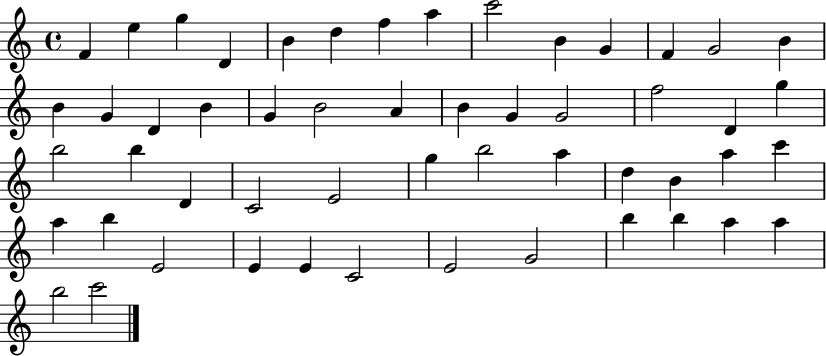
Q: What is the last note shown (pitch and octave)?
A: C6